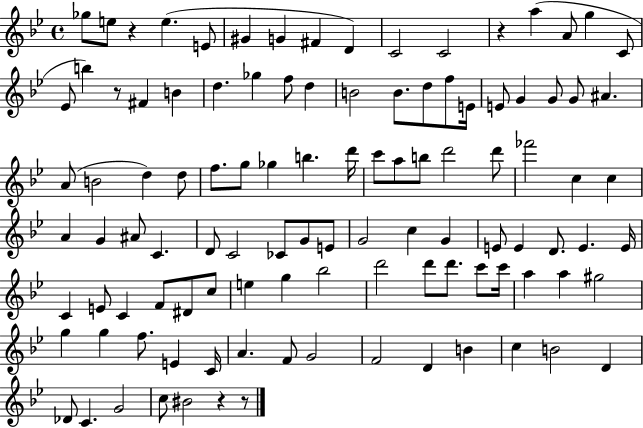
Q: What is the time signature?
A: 4/4